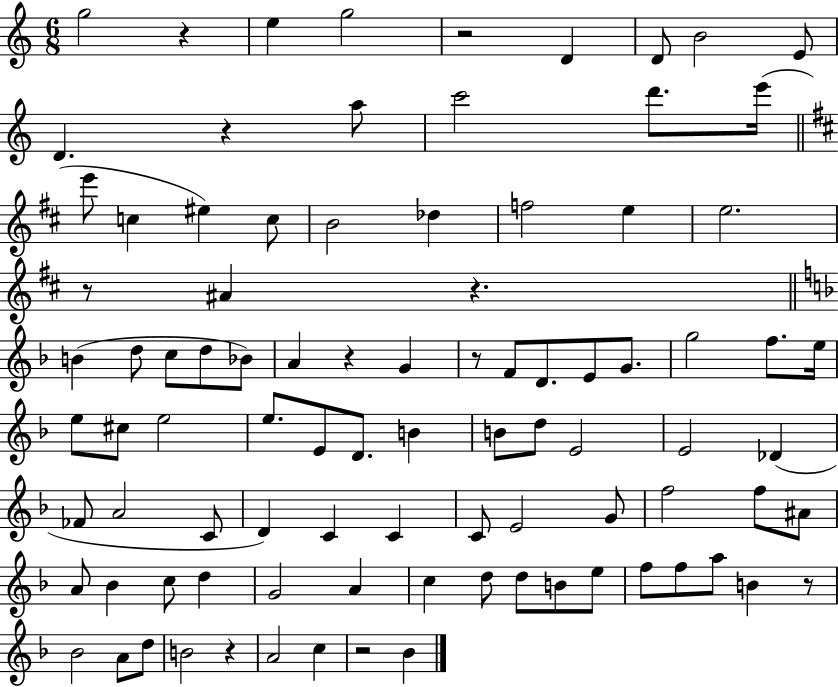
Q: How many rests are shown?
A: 10